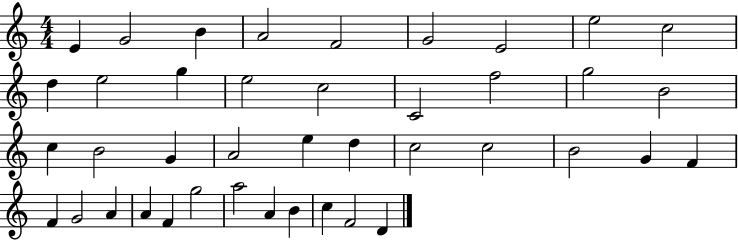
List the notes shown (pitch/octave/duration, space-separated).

E4/q G4/h B4/q A4/h F4/h G4/h E4/h E5/h C5/h D5/q E5/h G5/q E5/h C5/h C4/h F5/h G5/h B4/h C5/q B4/h G4/q A4/h E5/q D5/q C5/h C5/h B4/h G4/q F4/q F4/q G4/h A4/q A4/q F4/q G5/h A5/h A4/q B4/q C5/q F4/h D4/q